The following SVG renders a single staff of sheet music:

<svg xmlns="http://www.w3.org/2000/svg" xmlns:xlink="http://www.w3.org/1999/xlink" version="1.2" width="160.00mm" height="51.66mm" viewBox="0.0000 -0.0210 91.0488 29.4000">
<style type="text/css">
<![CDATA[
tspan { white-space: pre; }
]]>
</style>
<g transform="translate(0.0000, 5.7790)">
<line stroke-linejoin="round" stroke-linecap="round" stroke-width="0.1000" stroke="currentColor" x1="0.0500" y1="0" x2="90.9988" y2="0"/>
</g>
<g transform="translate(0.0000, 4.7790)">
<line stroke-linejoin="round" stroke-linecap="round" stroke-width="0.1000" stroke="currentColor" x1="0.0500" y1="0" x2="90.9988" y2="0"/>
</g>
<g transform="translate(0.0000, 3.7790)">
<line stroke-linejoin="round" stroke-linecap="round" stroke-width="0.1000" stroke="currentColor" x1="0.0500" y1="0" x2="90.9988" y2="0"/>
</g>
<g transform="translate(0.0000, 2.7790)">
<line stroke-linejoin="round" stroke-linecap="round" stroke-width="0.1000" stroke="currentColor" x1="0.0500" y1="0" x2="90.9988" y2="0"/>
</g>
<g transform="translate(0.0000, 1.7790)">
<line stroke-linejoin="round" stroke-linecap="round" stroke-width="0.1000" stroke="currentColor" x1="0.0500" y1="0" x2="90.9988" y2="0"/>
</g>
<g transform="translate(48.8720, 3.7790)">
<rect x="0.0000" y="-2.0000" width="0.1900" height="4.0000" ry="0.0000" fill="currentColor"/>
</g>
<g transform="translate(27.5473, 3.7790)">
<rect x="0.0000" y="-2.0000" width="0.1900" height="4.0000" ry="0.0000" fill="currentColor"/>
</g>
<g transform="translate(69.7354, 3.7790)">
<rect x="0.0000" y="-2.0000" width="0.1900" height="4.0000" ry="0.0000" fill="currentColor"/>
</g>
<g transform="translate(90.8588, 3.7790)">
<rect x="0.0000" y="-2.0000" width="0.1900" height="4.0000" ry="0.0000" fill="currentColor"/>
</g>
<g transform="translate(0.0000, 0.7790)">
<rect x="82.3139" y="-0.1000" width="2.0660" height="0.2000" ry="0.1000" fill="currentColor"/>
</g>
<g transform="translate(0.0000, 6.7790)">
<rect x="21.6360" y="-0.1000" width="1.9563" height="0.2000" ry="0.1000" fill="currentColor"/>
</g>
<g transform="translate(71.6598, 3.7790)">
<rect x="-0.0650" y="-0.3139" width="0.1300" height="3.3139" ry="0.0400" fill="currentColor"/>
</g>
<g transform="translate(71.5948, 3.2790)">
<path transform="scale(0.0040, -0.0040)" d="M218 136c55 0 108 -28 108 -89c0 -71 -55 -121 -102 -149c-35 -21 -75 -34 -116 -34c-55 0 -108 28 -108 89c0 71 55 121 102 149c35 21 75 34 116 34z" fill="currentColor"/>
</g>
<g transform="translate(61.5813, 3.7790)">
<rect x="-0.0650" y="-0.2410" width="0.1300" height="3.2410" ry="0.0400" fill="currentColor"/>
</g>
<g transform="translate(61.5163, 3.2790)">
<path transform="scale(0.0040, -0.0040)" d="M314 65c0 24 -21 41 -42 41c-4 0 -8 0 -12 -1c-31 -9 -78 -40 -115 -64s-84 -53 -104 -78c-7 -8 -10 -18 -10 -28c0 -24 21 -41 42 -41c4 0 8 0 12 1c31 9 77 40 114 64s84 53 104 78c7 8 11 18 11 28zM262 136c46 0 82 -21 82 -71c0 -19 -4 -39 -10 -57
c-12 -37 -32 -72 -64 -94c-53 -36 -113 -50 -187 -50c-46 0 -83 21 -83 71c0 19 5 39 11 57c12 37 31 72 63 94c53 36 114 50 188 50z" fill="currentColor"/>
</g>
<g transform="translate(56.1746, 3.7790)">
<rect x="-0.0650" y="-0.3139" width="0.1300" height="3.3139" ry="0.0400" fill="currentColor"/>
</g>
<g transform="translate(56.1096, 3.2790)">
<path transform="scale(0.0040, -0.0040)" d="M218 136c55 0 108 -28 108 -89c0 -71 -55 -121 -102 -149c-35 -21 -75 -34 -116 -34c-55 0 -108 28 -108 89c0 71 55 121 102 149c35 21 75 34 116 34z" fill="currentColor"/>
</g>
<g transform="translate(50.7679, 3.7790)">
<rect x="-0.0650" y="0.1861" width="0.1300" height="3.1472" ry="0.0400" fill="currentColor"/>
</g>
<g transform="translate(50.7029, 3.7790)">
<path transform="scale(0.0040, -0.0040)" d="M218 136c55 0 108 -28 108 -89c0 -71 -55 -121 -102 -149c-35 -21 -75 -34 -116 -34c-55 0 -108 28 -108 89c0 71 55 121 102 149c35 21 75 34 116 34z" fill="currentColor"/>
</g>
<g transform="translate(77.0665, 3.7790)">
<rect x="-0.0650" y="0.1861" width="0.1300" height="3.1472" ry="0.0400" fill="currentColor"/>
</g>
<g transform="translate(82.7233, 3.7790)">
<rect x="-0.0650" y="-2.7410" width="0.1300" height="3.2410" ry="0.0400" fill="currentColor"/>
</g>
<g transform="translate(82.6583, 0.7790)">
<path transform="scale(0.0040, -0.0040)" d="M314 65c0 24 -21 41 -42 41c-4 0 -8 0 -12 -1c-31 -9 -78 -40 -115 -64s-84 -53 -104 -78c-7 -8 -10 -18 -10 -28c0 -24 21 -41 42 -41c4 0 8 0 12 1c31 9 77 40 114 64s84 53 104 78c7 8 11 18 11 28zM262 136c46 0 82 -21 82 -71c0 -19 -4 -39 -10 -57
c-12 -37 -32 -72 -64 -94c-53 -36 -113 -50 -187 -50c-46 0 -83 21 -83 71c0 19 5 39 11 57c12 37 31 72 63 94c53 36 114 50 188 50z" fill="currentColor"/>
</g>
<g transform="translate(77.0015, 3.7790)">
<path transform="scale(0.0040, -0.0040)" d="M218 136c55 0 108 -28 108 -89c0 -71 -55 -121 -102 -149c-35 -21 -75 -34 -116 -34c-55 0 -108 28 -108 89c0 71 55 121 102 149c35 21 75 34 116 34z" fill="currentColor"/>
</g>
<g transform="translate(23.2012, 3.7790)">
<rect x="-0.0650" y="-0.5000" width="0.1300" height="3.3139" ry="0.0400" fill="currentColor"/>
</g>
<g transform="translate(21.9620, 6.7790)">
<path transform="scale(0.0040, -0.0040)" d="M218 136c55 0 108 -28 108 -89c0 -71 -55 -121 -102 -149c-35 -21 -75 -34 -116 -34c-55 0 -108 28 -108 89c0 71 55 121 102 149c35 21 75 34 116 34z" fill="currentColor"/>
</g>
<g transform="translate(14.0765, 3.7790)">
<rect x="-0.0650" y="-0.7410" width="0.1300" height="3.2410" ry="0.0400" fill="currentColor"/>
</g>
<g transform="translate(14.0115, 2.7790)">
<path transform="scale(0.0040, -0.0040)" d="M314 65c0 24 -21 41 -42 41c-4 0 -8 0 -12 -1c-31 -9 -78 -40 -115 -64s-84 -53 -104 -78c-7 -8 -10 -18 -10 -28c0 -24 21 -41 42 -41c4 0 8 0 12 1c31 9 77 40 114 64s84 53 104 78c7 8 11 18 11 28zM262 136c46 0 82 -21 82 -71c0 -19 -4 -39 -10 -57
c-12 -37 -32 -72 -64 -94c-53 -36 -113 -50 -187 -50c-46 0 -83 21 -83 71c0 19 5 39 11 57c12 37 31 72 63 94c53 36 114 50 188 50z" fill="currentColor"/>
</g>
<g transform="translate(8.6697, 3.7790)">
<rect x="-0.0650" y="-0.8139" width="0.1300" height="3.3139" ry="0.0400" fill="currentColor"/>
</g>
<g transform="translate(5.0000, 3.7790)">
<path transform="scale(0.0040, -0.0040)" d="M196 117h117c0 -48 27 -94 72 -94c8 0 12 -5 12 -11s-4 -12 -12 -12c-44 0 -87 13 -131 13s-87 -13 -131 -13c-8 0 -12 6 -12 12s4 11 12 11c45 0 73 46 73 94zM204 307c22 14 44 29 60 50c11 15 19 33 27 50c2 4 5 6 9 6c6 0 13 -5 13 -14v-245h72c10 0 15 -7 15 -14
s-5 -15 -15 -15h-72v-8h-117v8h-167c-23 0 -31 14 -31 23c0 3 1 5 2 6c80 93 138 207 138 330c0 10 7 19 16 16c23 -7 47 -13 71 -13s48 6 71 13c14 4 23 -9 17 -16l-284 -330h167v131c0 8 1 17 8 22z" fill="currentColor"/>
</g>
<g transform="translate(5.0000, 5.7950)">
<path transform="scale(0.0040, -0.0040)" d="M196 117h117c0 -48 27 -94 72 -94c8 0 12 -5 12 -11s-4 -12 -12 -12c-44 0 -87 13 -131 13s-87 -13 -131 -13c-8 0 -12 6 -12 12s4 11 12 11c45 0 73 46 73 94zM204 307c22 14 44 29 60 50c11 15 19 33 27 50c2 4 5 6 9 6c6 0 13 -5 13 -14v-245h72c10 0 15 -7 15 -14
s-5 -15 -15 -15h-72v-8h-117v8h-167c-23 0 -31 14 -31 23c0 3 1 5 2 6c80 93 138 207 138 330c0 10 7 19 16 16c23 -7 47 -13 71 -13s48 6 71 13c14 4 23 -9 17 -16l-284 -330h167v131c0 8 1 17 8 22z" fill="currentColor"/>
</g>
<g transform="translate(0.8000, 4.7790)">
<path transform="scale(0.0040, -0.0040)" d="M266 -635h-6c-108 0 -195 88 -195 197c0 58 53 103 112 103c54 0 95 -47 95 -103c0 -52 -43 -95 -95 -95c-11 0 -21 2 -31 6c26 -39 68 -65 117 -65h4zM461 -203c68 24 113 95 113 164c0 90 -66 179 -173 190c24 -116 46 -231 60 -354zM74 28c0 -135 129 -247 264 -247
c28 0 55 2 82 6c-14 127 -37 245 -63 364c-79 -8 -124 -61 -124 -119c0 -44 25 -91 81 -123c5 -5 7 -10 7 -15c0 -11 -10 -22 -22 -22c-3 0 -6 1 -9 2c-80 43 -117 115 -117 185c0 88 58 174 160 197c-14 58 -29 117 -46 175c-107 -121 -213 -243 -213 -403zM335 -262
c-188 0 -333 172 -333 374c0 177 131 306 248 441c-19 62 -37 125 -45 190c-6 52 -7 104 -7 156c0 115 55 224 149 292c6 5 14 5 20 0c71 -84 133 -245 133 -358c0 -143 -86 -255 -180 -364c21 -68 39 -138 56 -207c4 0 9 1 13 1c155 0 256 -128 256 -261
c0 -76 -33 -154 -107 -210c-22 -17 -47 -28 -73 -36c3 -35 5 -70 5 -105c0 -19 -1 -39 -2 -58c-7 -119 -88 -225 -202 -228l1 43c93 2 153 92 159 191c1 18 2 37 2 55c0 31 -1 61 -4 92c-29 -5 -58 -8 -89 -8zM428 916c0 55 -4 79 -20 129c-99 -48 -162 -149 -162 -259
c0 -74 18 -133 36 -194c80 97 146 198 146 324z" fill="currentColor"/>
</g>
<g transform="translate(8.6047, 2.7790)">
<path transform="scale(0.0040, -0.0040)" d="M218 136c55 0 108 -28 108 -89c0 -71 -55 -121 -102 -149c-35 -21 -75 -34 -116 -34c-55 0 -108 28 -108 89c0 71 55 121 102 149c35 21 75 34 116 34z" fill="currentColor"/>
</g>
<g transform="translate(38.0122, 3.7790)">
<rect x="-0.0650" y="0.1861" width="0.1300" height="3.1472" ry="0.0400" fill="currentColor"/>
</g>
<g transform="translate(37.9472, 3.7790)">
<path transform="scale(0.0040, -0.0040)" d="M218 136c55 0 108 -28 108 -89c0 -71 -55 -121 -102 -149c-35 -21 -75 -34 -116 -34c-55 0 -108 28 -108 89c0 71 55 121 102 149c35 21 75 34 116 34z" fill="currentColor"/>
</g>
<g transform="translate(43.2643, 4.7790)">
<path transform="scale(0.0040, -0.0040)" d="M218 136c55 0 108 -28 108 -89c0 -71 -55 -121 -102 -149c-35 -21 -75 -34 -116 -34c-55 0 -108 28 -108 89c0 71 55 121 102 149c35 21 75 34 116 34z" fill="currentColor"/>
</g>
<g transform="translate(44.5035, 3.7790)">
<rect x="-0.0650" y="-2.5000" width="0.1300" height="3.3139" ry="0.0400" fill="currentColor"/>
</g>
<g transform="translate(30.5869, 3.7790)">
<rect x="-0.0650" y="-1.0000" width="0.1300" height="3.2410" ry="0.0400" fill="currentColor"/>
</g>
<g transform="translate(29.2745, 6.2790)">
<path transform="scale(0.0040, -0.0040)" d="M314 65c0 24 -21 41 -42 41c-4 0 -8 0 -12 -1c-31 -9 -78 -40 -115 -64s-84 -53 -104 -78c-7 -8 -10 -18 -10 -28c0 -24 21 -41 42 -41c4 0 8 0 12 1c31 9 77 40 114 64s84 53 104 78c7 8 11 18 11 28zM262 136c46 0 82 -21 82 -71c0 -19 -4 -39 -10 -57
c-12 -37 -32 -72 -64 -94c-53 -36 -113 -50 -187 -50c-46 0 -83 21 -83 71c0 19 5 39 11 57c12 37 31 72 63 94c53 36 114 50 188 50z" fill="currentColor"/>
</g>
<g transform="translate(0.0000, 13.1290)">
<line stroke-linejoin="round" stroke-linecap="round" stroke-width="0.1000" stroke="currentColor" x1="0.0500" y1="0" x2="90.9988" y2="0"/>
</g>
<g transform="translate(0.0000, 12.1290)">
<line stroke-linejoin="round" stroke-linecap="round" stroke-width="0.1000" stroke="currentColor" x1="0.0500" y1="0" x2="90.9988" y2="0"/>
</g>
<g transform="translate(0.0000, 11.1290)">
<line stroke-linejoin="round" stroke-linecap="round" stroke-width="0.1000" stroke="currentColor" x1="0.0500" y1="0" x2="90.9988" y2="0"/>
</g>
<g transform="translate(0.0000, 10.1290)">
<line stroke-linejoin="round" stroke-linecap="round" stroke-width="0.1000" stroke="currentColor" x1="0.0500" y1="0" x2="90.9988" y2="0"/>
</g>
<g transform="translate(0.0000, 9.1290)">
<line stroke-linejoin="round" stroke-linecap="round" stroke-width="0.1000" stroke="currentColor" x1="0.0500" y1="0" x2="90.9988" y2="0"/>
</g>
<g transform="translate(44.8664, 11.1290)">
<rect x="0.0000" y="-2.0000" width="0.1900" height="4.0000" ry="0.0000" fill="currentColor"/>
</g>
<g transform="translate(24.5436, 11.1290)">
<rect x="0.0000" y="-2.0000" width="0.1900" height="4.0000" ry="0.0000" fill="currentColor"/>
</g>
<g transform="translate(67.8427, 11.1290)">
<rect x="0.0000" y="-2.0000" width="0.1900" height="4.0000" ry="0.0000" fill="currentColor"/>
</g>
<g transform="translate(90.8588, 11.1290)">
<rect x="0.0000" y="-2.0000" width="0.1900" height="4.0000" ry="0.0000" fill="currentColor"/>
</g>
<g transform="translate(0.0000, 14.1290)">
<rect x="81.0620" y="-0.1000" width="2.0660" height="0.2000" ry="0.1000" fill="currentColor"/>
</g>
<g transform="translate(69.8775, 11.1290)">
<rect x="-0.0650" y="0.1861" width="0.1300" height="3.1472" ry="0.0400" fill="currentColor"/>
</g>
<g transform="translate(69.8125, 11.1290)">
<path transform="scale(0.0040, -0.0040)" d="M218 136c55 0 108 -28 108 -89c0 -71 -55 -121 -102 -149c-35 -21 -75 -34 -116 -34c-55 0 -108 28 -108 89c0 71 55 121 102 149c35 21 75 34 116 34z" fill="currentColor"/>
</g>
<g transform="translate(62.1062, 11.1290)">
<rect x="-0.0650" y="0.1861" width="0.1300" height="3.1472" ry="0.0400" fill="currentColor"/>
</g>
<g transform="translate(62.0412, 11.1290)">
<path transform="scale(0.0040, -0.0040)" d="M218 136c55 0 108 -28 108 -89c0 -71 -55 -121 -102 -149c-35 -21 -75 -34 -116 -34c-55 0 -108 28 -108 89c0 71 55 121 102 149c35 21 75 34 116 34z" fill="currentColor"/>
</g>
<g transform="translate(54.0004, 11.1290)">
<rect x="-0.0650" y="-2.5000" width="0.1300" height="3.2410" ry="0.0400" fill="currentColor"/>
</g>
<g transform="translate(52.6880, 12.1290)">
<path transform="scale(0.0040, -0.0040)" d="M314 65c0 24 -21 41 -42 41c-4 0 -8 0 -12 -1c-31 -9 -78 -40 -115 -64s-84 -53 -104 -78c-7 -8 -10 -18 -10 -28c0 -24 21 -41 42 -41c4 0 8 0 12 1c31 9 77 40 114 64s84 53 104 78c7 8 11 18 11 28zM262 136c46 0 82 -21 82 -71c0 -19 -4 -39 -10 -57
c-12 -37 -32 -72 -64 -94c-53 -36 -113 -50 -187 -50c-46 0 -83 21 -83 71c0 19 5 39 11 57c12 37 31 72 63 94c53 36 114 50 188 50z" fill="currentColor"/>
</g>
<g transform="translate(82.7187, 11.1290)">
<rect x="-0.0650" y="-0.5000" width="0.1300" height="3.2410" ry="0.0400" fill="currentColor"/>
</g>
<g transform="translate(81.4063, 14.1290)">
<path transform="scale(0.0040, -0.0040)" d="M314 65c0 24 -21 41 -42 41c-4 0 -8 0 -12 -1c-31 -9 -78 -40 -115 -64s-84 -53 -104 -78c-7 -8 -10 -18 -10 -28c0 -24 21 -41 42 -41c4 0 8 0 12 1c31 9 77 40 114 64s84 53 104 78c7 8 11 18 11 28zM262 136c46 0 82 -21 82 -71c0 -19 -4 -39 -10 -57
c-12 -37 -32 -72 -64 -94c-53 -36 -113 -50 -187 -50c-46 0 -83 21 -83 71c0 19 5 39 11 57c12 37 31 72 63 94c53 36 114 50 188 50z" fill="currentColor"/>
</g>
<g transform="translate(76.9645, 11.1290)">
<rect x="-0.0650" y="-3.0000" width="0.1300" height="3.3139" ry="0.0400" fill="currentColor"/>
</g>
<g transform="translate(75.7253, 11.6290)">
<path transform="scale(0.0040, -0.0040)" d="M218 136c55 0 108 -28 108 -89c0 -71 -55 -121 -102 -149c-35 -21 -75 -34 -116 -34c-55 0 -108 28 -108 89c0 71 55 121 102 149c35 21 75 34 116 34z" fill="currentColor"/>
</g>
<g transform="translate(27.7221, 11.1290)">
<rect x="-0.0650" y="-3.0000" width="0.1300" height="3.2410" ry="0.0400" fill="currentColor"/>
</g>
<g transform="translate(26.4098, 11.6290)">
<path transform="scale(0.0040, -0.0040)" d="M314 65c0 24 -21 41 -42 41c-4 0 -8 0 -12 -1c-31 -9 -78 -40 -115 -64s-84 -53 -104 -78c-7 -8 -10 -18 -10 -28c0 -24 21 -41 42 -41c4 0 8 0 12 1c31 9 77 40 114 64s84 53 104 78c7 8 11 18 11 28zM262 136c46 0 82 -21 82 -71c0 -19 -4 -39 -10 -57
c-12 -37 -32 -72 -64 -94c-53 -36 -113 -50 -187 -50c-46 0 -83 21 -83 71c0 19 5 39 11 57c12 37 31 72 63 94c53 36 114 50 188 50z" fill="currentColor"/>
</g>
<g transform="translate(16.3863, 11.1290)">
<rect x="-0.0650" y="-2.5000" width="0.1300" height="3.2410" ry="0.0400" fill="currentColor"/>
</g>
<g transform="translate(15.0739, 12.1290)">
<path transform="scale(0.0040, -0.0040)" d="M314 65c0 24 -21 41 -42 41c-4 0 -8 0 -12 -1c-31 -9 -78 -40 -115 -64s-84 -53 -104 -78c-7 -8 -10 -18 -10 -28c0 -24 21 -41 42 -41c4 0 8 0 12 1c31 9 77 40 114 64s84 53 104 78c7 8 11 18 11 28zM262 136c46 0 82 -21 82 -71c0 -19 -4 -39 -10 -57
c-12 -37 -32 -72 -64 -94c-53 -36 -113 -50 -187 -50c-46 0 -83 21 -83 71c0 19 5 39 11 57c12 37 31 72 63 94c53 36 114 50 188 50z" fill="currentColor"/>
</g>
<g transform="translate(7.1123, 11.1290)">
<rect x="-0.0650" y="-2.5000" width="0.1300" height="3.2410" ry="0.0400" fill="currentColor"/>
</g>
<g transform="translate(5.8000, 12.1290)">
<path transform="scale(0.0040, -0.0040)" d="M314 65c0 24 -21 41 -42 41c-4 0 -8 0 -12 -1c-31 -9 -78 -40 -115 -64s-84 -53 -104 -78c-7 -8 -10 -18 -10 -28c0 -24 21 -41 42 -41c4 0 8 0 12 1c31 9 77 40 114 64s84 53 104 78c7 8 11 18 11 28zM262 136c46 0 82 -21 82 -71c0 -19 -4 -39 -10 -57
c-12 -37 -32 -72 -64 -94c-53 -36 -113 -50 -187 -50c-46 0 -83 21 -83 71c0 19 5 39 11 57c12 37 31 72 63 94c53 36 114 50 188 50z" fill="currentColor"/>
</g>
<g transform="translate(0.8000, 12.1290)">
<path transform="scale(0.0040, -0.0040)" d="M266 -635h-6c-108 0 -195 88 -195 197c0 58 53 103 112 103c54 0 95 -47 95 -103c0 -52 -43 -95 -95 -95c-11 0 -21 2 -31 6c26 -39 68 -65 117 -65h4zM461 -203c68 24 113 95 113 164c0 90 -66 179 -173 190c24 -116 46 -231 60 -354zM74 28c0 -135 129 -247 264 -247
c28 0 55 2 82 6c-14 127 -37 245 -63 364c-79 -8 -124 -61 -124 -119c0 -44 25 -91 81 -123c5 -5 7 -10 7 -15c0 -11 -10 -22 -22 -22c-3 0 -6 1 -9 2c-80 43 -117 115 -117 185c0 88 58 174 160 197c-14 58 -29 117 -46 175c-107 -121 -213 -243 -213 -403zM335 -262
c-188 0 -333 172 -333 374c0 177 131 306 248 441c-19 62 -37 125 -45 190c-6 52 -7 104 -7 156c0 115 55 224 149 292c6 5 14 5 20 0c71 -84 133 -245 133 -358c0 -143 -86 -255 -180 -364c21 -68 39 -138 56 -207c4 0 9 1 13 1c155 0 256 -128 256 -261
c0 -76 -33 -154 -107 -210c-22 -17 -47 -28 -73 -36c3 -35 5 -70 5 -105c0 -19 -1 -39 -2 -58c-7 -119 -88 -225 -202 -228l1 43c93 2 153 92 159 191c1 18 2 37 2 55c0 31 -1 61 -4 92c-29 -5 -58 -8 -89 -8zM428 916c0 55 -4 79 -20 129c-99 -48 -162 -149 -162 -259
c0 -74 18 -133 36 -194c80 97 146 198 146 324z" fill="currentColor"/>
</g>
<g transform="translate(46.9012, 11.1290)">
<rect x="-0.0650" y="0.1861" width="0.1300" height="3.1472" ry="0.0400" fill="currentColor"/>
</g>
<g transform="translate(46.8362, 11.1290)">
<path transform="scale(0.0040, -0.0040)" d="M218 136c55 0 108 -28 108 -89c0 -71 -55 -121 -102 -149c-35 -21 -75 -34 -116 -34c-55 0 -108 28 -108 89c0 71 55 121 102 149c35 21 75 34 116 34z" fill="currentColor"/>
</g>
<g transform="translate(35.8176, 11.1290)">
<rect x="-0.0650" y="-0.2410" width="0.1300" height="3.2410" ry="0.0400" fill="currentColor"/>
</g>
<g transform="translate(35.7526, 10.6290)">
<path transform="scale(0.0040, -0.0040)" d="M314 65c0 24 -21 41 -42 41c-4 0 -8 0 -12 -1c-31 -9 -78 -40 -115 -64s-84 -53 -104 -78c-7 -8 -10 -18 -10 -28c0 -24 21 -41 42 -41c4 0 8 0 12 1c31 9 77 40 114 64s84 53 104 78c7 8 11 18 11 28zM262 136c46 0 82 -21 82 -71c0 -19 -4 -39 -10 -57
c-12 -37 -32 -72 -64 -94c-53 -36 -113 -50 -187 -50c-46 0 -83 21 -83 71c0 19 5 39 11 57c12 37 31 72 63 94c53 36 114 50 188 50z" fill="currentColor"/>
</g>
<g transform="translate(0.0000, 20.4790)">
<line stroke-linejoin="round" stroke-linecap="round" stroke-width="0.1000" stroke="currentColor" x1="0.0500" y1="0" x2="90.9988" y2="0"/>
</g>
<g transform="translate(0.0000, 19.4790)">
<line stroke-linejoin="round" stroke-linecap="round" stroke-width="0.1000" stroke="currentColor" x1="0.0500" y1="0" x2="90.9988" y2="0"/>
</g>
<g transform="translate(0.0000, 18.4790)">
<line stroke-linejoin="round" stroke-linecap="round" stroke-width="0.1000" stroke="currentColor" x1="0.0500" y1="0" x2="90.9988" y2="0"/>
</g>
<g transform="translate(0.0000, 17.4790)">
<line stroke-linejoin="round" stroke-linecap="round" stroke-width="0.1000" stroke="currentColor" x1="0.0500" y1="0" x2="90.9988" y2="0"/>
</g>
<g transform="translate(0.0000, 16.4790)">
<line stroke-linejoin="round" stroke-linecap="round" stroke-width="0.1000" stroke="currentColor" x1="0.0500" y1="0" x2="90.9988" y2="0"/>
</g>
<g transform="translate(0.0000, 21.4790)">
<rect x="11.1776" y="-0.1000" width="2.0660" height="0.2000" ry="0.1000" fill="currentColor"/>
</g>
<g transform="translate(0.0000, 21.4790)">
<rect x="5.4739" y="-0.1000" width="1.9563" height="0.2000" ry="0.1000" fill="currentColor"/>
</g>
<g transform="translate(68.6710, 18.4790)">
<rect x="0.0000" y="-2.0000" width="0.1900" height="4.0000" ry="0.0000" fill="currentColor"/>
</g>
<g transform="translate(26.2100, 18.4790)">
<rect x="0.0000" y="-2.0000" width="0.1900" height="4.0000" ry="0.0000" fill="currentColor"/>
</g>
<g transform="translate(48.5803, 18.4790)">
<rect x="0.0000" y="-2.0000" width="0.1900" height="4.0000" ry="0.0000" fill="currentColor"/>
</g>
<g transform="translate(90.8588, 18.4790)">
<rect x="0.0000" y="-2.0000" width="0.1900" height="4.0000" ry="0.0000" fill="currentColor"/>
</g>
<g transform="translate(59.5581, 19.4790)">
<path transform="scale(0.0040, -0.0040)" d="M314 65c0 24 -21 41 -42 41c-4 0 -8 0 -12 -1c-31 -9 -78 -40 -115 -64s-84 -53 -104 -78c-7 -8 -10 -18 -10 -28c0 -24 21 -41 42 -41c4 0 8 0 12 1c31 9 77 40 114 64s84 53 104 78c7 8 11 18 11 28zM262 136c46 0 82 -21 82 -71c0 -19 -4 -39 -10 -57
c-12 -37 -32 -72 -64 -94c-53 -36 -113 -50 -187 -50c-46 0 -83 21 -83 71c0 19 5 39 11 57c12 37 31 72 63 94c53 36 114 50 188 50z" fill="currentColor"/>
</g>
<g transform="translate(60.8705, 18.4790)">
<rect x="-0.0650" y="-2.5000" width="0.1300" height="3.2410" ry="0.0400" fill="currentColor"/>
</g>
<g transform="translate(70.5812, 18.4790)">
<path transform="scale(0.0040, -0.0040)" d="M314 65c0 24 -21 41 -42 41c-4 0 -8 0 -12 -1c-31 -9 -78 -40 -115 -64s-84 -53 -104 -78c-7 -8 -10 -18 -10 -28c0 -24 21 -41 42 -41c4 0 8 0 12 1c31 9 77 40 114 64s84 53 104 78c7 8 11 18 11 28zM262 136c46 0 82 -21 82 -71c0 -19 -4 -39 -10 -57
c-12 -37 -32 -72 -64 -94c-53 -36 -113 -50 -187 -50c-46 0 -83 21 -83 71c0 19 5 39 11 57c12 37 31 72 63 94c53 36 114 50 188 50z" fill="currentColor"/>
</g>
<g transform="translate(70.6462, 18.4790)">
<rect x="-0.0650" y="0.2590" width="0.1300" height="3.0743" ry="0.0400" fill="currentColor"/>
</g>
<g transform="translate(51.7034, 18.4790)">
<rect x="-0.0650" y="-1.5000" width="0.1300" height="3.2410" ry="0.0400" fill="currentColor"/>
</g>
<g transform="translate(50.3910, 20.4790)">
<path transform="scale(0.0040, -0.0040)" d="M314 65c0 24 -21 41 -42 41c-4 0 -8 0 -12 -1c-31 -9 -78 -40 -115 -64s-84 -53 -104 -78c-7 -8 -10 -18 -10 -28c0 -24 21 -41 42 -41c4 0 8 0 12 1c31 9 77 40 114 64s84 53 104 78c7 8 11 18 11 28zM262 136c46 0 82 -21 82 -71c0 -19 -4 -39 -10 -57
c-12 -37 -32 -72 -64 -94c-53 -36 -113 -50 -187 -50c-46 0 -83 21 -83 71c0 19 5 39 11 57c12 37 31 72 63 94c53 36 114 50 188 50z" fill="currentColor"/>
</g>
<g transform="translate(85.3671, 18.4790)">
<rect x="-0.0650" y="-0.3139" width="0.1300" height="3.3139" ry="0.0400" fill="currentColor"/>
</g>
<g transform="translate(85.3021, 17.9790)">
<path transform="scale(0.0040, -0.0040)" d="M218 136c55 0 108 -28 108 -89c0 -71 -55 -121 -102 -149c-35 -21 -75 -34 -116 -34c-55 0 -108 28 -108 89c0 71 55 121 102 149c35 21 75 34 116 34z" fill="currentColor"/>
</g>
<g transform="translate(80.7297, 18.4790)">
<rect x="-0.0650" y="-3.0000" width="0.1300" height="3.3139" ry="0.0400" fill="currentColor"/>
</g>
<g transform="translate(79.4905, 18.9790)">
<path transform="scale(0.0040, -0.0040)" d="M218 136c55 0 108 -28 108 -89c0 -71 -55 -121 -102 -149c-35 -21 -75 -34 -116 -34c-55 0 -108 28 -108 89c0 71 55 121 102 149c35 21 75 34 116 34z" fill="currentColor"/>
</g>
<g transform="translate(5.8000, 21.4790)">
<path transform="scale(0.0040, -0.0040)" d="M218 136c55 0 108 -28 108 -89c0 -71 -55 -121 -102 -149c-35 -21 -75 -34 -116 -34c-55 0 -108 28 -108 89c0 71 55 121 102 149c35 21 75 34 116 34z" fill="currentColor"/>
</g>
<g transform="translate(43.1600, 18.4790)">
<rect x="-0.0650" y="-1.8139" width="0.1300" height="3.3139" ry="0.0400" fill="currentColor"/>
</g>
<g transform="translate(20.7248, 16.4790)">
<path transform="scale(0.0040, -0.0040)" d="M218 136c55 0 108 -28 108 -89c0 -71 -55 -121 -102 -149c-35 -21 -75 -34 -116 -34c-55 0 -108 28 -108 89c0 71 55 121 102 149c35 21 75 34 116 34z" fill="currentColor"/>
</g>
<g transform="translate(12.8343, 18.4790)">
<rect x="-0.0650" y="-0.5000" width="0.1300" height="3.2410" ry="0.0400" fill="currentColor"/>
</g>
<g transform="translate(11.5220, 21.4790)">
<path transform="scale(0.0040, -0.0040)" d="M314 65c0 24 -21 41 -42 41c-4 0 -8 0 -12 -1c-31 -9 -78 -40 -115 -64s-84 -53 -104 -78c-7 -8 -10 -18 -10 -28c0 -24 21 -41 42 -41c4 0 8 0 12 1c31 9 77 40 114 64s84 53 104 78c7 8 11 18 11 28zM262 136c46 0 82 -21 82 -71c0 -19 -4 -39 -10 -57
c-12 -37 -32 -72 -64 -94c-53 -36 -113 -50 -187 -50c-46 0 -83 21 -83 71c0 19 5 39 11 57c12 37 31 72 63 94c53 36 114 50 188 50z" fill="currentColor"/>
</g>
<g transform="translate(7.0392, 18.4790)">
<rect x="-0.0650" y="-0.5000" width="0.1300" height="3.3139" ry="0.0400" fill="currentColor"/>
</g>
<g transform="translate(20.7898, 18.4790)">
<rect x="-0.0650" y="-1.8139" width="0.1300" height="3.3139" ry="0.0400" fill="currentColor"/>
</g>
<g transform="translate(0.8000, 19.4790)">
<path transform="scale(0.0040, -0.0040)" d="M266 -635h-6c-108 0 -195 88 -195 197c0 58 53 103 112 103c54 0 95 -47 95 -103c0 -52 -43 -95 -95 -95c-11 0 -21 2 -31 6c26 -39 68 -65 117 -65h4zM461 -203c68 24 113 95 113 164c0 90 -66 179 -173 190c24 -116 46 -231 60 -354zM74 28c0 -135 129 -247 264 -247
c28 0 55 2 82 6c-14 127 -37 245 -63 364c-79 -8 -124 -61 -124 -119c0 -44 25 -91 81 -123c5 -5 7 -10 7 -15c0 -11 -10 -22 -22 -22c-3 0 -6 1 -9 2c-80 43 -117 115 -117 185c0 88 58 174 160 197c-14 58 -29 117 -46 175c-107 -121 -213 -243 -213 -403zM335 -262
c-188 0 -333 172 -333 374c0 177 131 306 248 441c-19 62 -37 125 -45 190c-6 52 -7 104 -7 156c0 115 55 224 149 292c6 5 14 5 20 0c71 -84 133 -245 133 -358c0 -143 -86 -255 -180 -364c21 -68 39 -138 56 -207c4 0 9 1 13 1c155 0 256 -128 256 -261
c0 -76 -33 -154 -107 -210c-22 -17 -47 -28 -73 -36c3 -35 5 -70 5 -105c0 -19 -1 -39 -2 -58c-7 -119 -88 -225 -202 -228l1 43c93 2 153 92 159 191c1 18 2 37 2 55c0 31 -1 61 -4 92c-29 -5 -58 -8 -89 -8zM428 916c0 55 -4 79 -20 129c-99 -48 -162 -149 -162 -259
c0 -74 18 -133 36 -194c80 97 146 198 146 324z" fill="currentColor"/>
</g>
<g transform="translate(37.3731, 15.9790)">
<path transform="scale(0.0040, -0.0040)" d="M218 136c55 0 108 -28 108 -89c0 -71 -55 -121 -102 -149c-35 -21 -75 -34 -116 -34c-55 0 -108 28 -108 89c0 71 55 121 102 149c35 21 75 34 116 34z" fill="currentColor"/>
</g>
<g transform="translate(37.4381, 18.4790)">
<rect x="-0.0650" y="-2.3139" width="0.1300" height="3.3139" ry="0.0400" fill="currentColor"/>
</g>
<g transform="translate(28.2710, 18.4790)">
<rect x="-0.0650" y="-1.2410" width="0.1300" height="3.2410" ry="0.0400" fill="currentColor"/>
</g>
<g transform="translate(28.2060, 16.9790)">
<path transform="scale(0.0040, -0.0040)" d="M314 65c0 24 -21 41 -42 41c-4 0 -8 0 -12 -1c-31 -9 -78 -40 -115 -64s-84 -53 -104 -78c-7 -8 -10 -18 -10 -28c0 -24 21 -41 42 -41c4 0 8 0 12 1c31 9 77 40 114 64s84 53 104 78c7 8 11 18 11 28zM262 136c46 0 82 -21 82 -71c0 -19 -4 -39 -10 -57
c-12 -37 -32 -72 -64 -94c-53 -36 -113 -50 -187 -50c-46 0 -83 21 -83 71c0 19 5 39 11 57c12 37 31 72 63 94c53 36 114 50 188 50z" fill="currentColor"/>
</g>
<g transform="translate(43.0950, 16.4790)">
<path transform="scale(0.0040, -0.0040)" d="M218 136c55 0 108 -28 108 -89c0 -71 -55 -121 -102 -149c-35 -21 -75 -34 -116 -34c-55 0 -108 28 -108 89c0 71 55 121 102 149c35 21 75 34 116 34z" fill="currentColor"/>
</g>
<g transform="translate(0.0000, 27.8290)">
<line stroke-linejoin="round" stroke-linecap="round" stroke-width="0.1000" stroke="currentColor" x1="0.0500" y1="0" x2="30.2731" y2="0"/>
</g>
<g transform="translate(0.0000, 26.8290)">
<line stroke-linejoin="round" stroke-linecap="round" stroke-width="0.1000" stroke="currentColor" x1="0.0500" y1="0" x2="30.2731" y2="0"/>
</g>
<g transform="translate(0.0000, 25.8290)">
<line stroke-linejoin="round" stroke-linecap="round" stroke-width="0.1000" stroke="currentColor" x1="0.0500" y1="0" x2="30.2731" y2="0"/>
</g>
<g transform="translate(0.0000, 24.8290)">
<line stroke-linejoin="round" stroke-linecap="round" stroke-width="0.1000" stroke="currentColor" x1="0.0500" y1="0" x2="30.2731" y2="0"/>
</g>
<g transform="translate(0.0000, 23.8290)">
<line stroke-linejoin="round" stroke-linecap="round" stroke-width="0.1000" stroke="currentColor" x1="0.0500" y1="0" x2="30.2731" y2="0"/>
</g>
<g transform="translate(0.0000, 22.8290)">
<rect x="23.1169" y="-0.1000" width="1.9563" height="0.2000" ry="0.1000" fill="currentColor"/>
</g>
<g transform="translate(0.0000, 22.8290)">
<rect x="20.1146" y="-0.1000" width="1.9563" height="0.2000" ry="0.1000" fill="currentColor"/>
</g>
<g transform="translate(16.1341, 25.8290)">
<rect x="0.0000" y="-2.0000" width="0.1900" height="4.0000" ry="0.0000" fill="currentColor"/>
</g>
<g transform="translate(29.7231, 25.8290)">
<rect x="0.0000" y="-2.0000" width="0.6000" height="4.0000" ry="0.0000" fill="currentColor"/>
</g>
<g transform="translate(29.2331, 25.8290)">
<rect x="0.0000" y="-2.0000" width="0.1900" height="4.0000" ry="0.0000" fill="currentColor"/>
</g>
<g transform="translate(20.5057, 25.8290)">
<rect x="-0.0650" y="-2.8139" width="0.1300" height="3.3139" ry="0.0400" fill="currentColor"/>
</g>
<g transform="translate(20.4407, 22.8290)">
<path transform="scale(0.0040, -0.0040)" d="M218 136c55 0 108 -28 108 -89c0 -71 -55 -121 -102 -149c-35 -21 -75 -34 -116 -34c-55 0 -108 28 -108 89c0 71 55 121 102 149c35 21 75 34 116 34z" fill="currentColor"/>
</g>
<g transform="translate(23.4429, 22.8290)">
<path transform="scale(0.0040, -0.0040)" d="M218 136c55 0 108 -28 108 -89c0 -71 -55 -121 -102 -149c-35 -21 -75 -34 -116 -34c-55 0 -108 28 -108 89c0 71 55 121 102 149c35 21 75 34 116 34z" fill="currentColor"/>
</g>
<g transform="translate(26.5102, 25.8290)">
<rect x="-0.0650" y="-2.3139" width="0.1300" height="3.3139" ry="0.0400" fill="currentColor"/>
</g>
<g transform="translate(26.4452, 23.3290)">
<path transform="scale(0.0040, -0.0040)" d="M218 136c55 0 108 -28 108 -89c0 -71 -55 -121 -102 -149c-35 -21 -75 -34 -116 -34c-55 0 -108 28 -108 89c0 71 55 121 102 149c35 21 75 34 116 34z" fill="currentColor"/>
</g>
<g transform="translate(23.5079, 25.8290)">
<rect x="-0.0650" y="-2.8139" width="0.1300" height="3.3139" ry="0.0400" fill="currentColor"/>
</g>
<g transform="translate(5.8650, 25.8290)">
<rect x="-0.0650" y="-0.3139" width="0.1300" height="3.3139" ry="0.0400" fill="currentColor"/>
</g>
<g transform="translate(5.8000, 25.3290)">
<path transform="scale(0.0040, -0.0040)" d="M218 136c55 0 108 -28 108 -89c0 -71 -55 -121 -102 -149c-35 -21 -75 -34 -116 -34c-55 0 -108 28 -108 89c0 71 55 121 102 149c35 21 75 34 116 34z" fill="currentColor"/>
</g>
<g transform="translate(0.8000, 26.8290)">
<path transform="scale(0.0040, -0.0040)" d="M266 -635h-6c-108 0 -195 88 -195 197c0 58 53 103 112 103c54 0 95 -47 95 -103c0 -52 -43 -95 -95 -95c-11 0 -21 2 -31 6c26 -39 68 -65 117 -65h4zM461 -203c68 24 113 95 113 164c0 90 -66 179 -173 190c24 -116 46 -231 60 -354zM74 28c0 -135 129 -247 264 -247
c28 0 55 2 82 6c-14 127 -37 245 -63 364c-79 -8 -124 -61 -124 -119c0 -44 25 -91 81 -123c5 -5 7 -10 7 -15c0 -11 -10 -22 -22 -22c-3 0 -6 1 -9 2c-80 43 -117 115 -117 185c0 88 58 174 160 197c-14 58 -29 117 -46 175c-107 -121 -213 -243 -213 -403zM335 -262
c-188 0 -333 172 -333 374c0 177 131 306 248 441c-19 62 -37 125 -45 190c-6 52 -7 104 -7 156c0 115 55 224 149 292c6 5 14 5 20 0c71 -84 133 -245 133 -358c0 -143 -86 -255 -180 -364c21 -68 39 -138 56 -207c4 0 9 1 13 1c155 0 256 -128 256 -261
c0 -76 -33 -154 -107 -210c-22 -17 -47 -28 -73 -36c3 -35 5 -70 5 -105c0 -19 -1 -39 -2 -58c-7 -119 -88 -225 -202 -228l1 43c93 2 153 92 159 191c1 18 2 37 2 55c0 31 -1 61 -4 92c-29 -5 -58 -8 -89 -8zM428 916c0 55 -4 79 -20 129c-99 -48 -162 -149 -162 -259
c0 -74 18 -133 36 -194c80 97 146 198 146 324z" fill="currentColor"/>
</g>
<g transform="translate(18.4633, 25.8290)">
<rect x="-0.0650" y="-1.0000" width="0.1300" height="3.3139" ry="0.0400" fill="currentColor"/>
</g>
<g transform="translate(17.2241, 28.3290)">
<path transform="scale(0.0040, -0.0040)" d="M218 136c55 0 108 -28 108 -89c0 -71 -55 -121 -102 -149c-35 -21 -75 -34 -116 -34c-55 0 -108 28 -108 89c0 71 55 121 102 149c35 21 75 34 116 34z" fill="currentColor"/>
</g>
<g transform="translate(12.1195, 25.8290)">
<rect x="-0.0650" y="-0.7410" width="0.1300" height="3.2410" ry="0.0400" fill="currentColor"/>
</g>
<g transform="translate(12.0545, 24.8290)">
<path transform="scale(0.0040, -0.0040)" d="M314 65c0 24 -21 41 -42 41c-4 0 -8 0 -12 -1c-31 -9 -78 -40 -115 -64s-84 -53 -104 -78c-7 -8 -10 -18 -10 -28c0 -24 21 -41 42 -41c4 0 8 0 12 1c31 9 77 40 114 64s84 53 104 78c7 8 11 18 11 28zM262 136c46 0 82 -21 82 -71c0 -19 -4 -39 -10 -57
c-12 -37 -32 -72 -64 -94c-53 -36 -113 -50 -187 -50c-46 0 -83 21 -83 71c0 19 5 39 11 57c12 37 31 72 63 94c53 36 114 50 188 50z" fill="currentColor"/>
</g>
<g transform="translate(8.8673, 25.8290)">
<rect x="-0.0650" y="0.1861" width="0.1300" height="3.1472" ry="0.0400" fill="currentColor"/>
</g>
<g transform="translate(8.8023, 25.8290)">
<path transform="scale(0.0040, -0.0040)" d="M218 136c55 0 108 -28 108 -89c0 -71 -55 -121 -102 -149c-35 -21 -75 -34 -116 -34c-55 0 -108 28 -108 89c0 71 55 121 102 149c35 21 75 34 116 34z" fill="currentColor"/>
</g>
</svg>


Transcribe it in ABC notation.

X:1
T:
M:4/4
L:1/8
K:C
d2 d4 C2 | D4 B2 G2 | B2 c2 c4 | c2 B2 a4 |
G4 G4 | A4 c4 | B2 G4 B2 | B2 A2 C4 |
C2 C4 f2 | e4 g2 f2 | E4 G4 | B4 A2 c2 |
c2 B2 d4 | D2 a2 a2 g2 |]